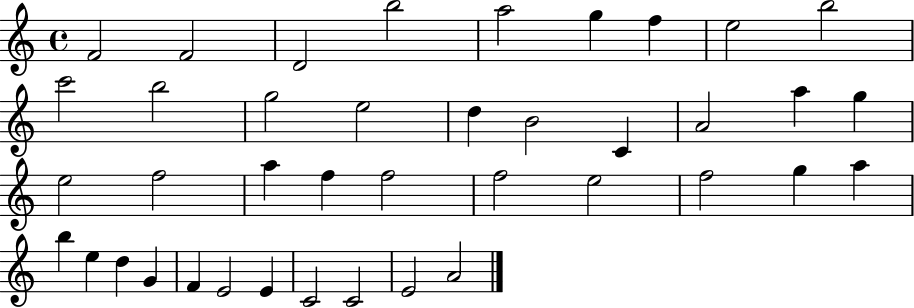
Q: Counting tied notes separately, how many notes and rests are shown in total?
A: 40